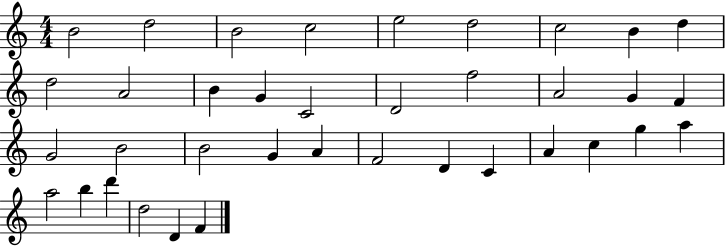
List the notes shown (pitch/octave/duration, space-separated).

B4/h D5/h B4/h C5/h E5/h D5/h C5/h B4/q D5/q D5/h A4/h B4/q G4/q C4/h D4/h F5/h A4/h G4/q F4/q G4/h B4/h B4/h G4/q A4/q F4/h D4/q C4/q A4/q C5/q G5/q A5/q A5/h B5/q D6/q D5/h D4/q F4/q